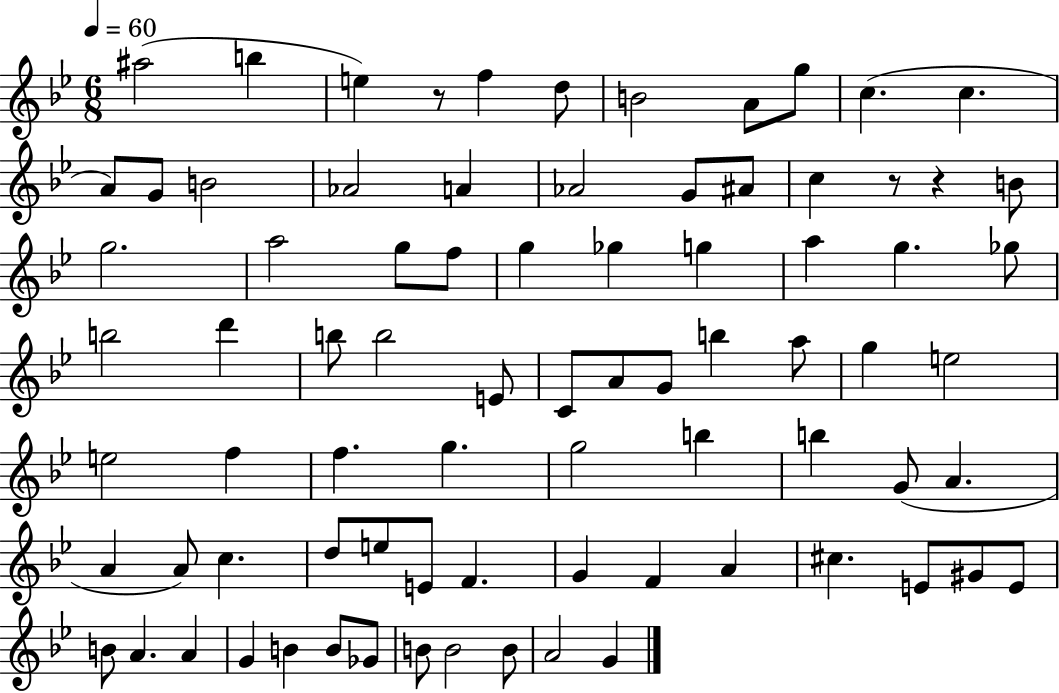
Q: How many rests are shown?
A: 3